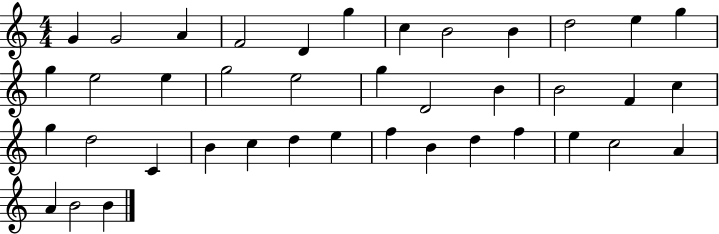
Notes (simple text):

G4/q G4/h A4/q F4/h D4/q G5/q C5/q B4/h B4/q D5/h E5/q G5/q G5/q E5/h E5/q G5/h E5/h G5/q D4/h B4/q B4/h F4/q C5/q G5/q D5/h C4/q B4/q C5/q D5/q E5/q F5/q B4/q D5/q F5/q E5/q C5/h A4/q A4/q B4/h B4/q